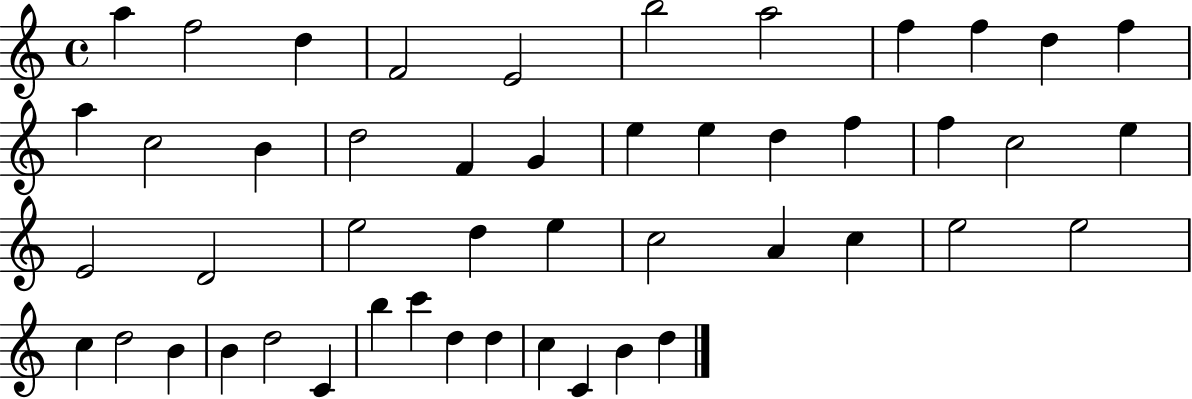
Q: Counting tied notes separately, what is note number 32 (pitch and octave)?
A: C5